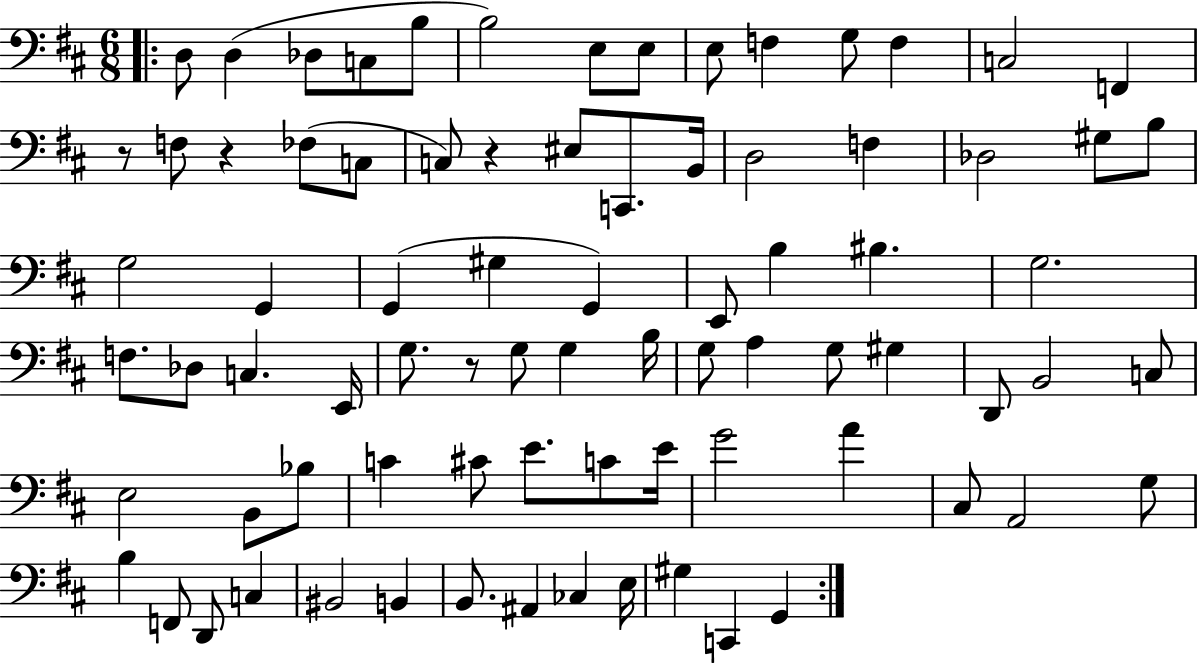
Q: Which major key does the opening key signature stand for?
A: D major